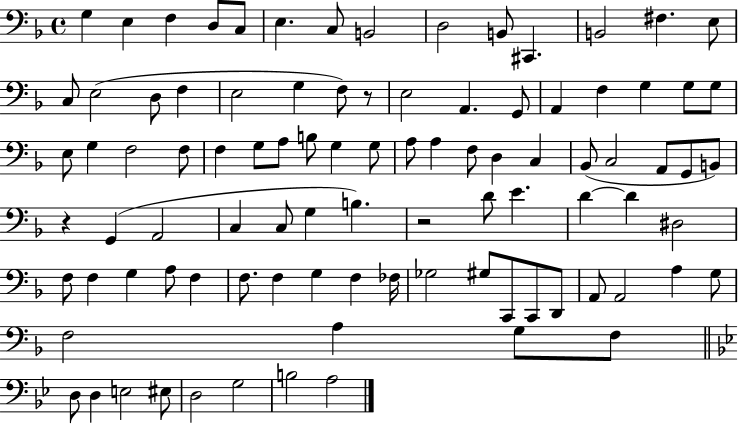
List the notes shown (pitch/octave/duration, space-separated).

G3/q E3/q F3/q D3/e C3/e E3/q. C3/e B2/h D3/h B2/e C#2/q. B2/h F#3/q. E3/e C3/e E3/h D3/e F3/q E3/h G3/q F3/e R/e E3/h A2/q. G2/e A2/q F3/q G3/q G3/e G3/e E3/e G3/q F3/h F3/e F3/q G3/e A3/e B3/e G3/q G3/e A3/e A3/q F3/e D3/q C3/q Bb2/e C3/h A2/e G2/e B2/e R/q G2/q A2/h C3/q C3/e G3/q B3/q. R/h D4/e E4/q. D4/q D4/q D#3/h F3/e F3/q G3/q A3/e F3/q F3/e. F3/q G3/q F3/q Fb3/s Gb3/h G#3/e C2/e C2/e D2/e A2/e A2/h A3/q G3/e F3/h A3/q G3/e F3/e D3/e D3/q E3/h E#3/e D3/h G3/h B3/h A3/h